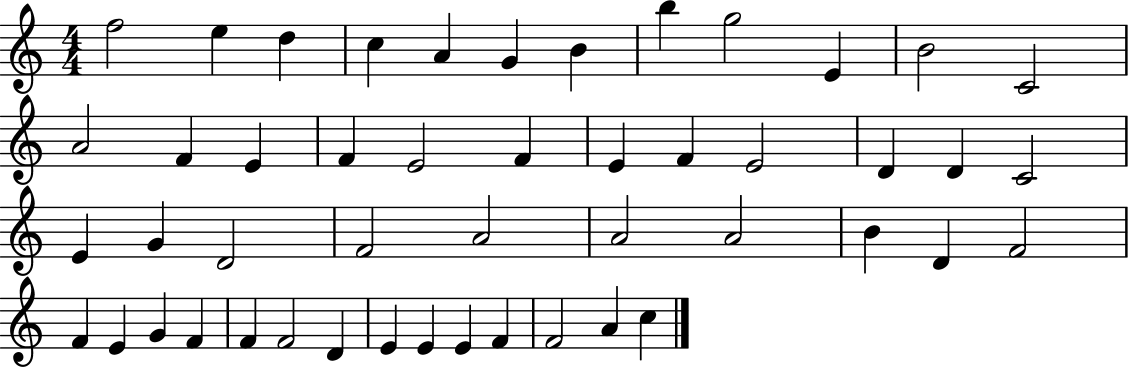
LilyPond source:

{
  \clef treble
  \numericTimeSignature
  \time 4/4
  \key c \major
  f''2 e''4 d''4 | c''4 a'4 g'4 b'4 | b''4 g''2 e'4 | b'2 c'2 | \break a'2 f'4 e'4 | f'4 e'2 f'4 | e'4 f'4 e'2 | d'4 d'4 c'2 | \break e'4 g'4 d'2 | f'2 a'2 | a'2 a'2 | b'4 d'4 f'2 | \break f'4 e'4 g'4 f'4 | f'4 f'2 d'4 | e'4 e'4 e'4 f'4 | f'2 a'4 c''4 | \break \bar "|."
}